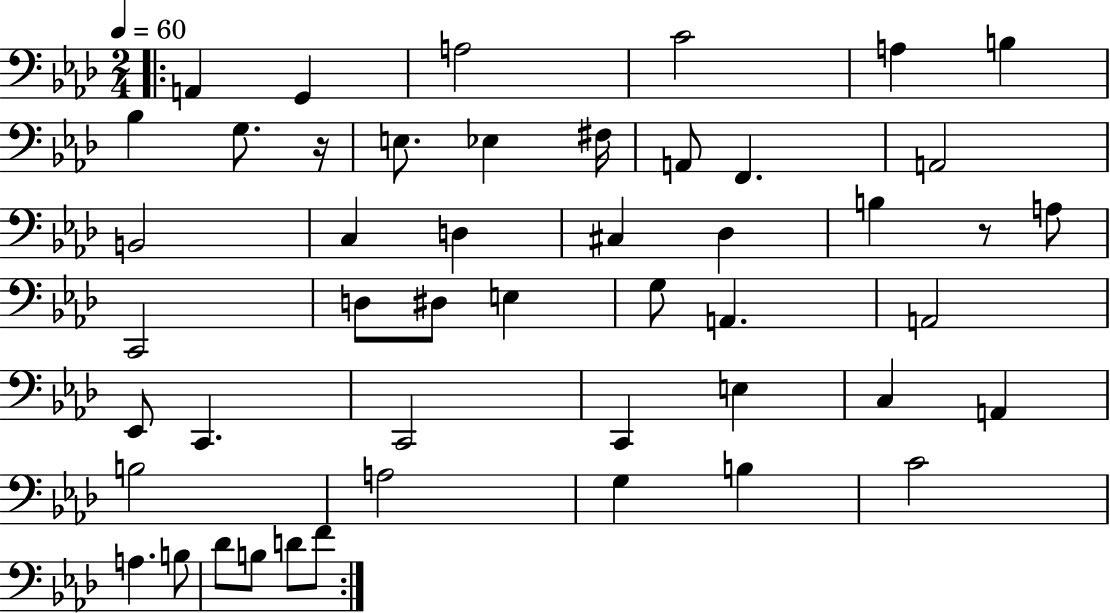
{
  \clef bass
  \numericTimeSignature
  \time 2/4
  \key aes \major
  \tempo 4 = 60
  \repeat volta 2 { \bar ".|:" a,4 g,4 | a2 | c'2 | a4 b4 | \break bes4 g8. r16 | e8. ees4 fis16 | a,8 f,4. | a,2 | \break b,2 | c4 d4 | cis4 des4 | b4 r8 a8 | \break c,2 | d8 dis8 e4 | g8 a,4. | a,2 | \break ees,8 c,4. | c,2 | c,4 e4 | c4 a,4 | \break b2 | a2 | g4 b4 | c'2 | \break a4. b8 | des'8 b8 d'8 f'8 | }
}